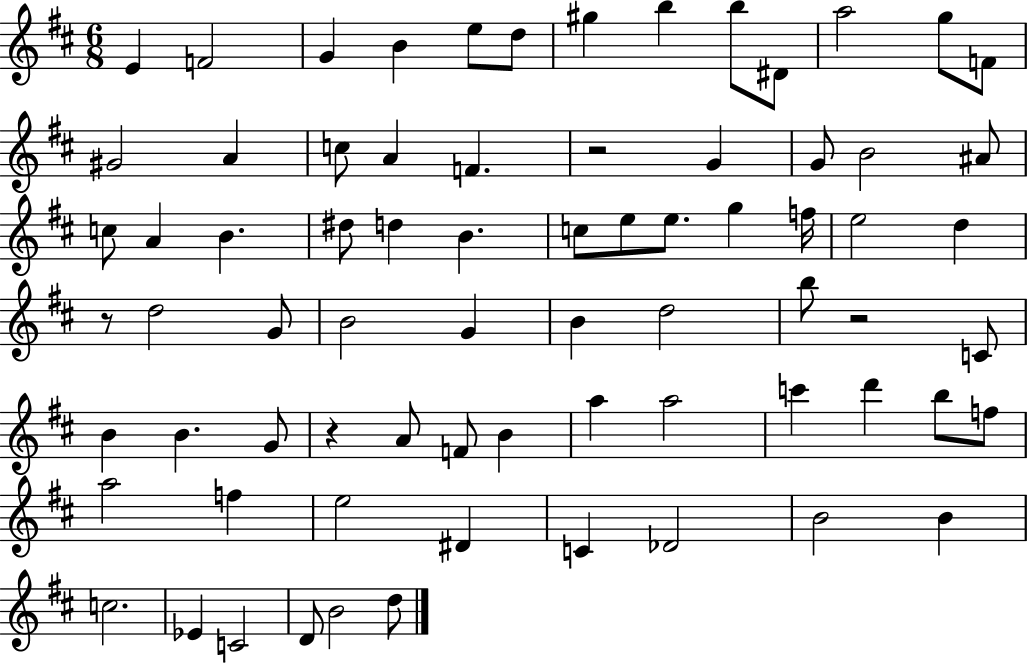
E4/q F4/h G4/q B4/q E5/e D5/e G#5/q B5/q B5/e D#4/e A5/h G5/e F4/e G#4/h A4/q C5/e A4/q F4/q. R/h G4/q G4/e B4/h A#4/e C5/e A4/q B4/q. D#5/e D5/q B4/q. C5/e E5/e E5/e. G5/q F5/s E5/h D5/q R/e D5/h G4/e B4/h G4/q B4/q D5/h B5/e R/h C4/e B4/q B4/q. G4/e R/q A4/e F4/e B4/q A5/q A5/h C6/q D6/q B5/e F5/e A5/h F5/q E5/h D#4/q C4/q Db4/h B4/h B4/q C5/h. Eb4/q C4/h D4/e B4/h D5/e